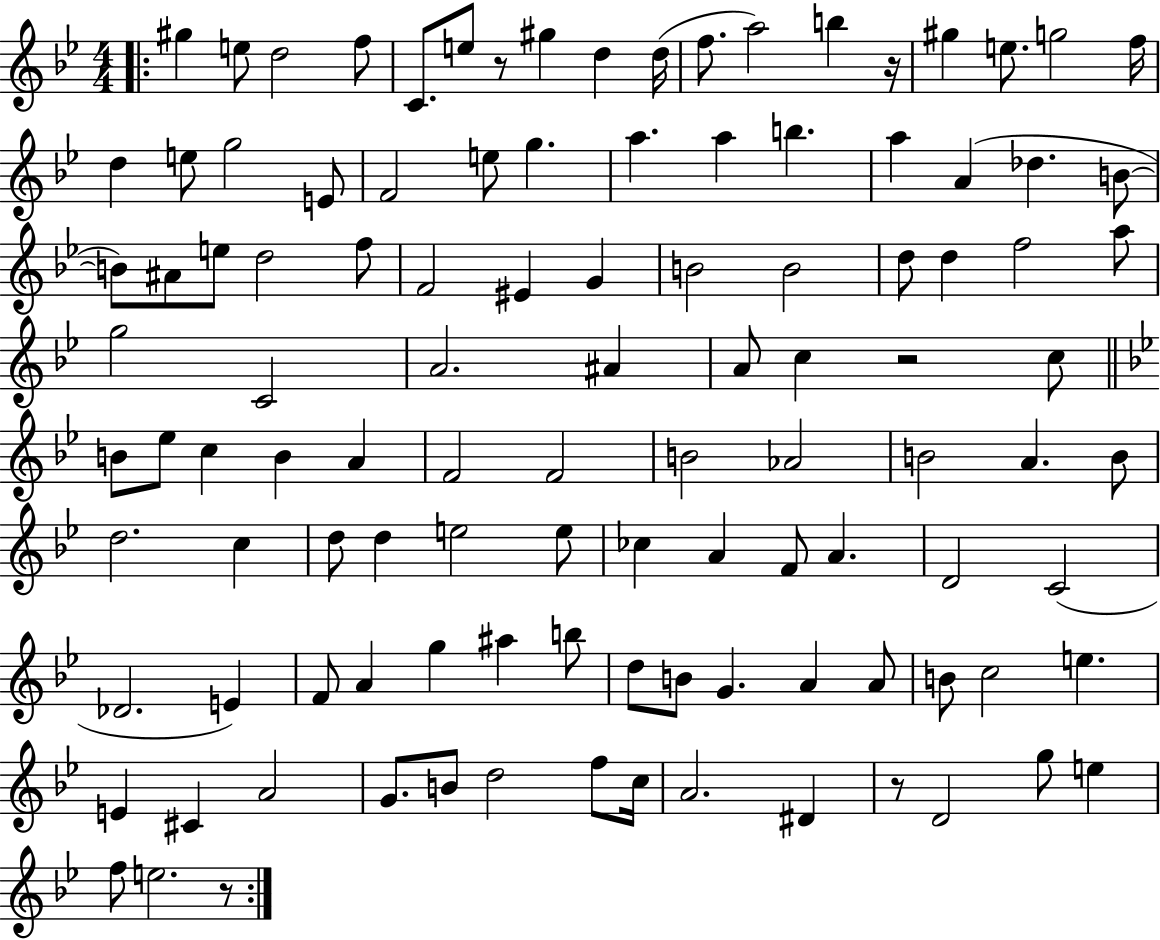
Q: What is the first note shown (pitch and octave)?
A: G#5